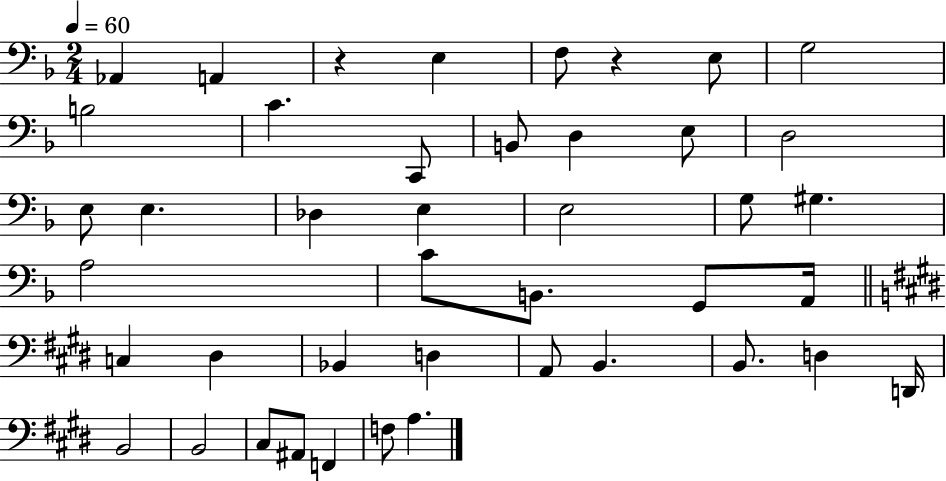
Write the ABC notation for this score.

X:1
T:
M:2/4
L:1/8
Q:1/4=60
K:F clef=bass
_A,,2 =A,,2 | z2 E,2 | F, z2 E, | G,4 |
=B,4 | C3 C,, | =B,, D,2 E, | D,4 |
E, E,3 | _D,2 E,2 | E,4 | G, ^G,3 |
A,4 | C =B,,3/2 G,, A,,/2 ||
K:E clef=bass
=C,2 D,2 | _B,,2 =D,2 | A,, B,,3 | B,,3/2 =D,2 =D,,/2 |
B,,4 | B,,4 | C, ^A,, =F,,2 | =F, A,3 |]